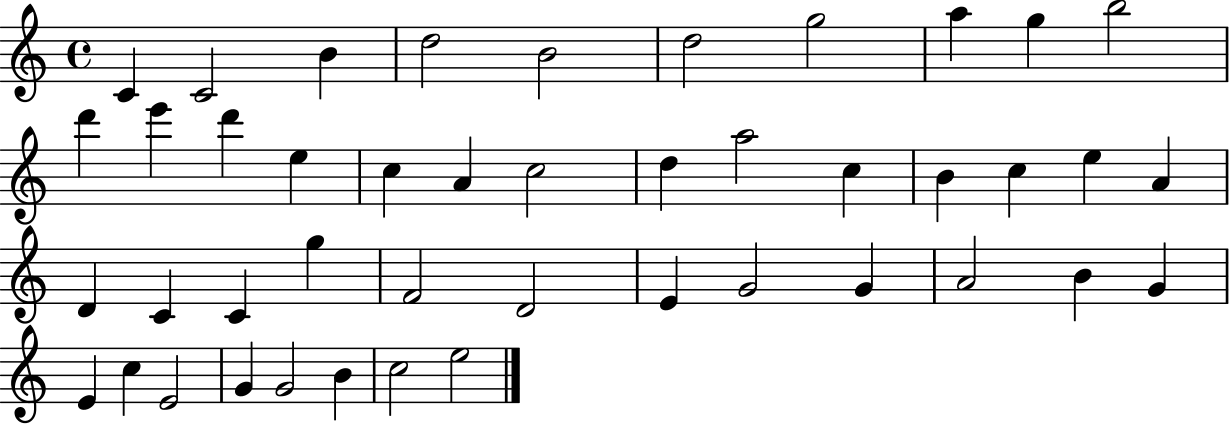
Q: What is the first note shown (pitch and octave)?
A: C4